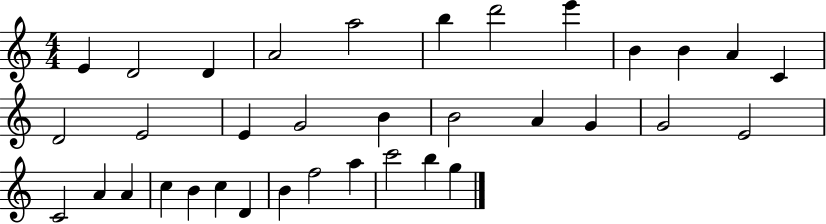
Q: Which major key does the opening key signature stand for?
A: C major